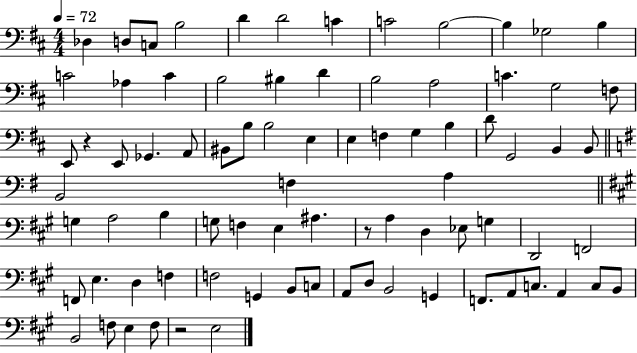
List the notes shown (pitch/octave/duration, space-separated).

Db3/q D3/e C3/e B3/h D4/q D4/h C4/q C4/h B3/h B3/q Gb3/h B3/q C4/h Ab3/q C4/q B3/h B#3/q D4/q B3/h A3/h C4/q. G3/h F3/e E2/e R/q E2/e Gb2/q. A2/e B#2/e B3/e B3/h E3/q E3/q F3/q G3/q B3/q D4/e G2/h B2/q B2/e B2/h F3/q A3/q G3/q A3/h B3/q G3/e F3/q E3/q A#3/q. R/e A3/q D3/q Eb3/e G3/q D2/h F2/h F2/e E3/q. D3/q F3/q F3/h G2/q B2/e C3/e A2/e D3/e B2/h G2/q F2/e. A2/e C3/e. A2/q C3/e B2/e B2/h F3/e E3/q F3/e R/h E3/h